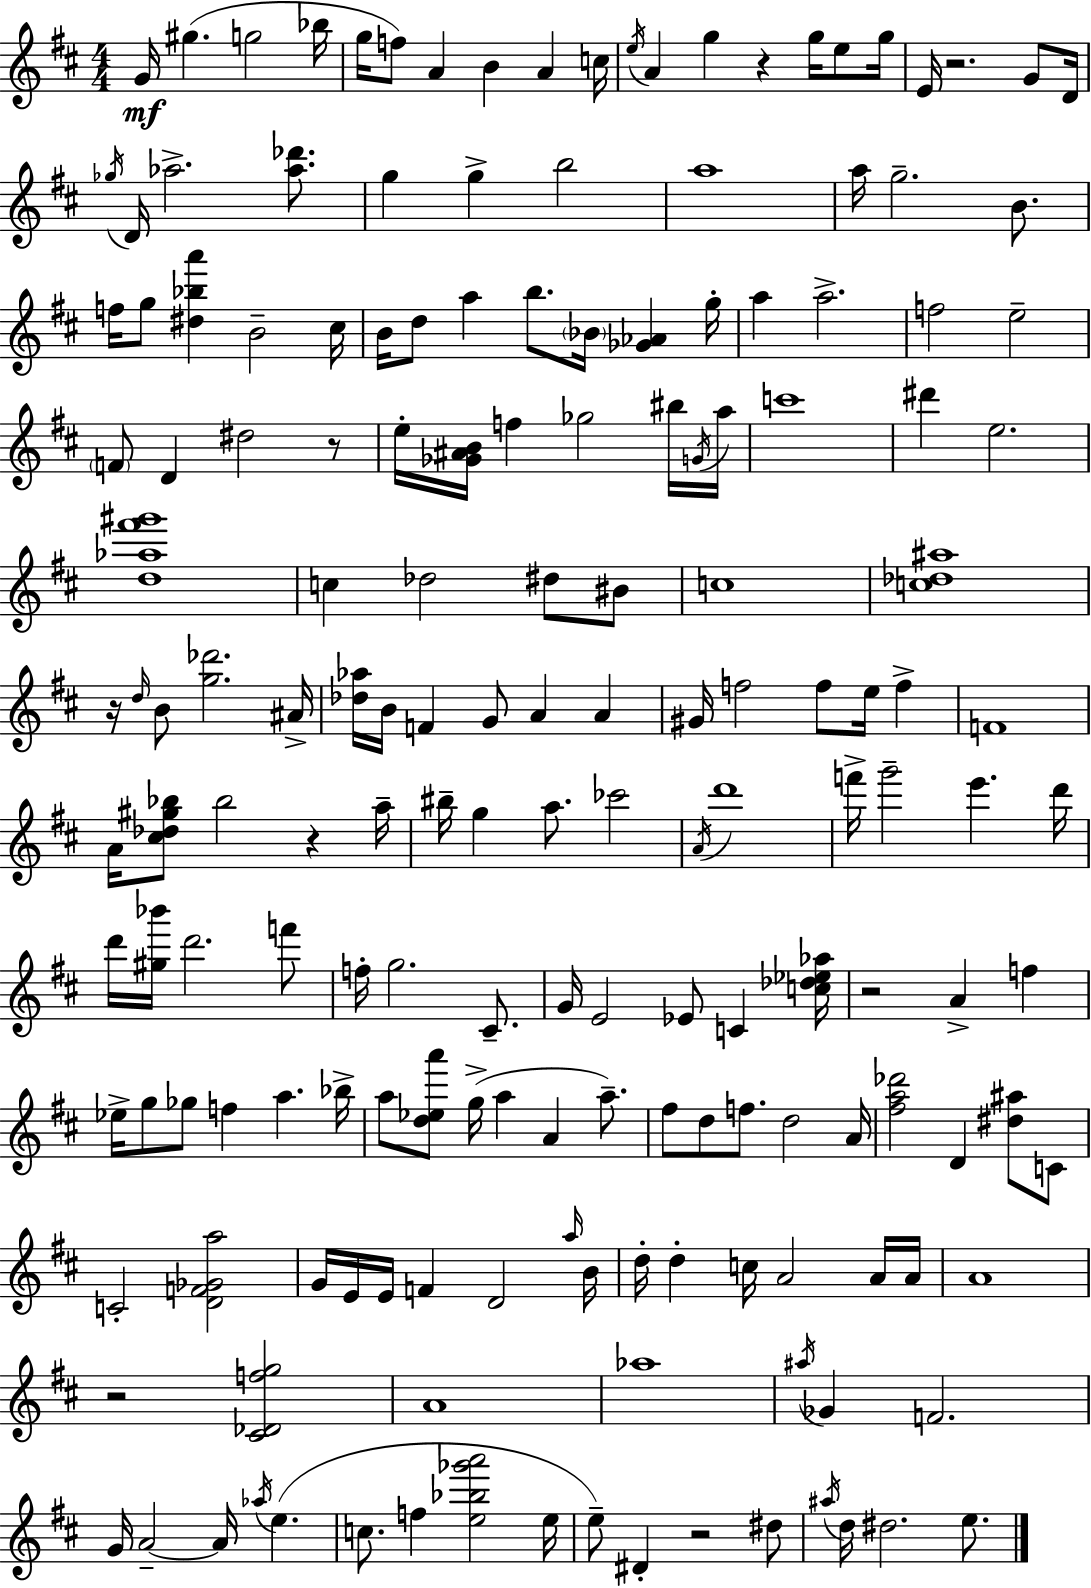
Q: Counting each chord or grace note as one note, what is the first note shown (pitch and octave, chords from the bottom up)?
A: G4